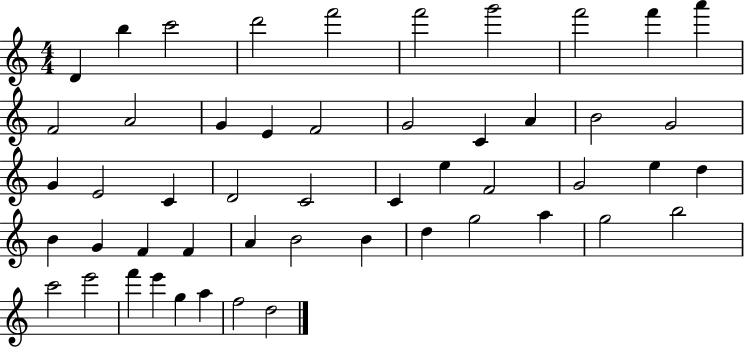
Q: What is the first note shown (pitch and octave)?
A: D4